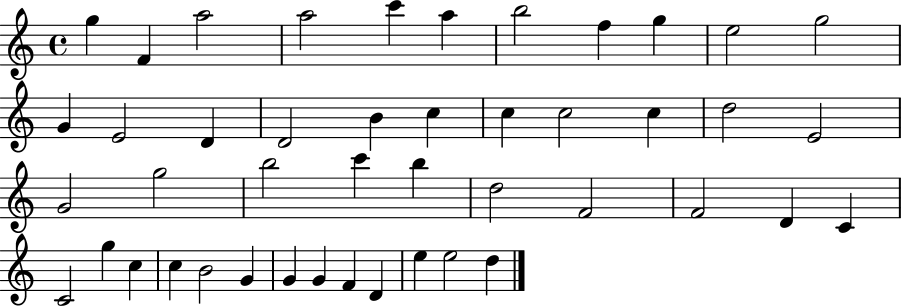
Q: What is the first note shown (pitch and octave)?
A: G5